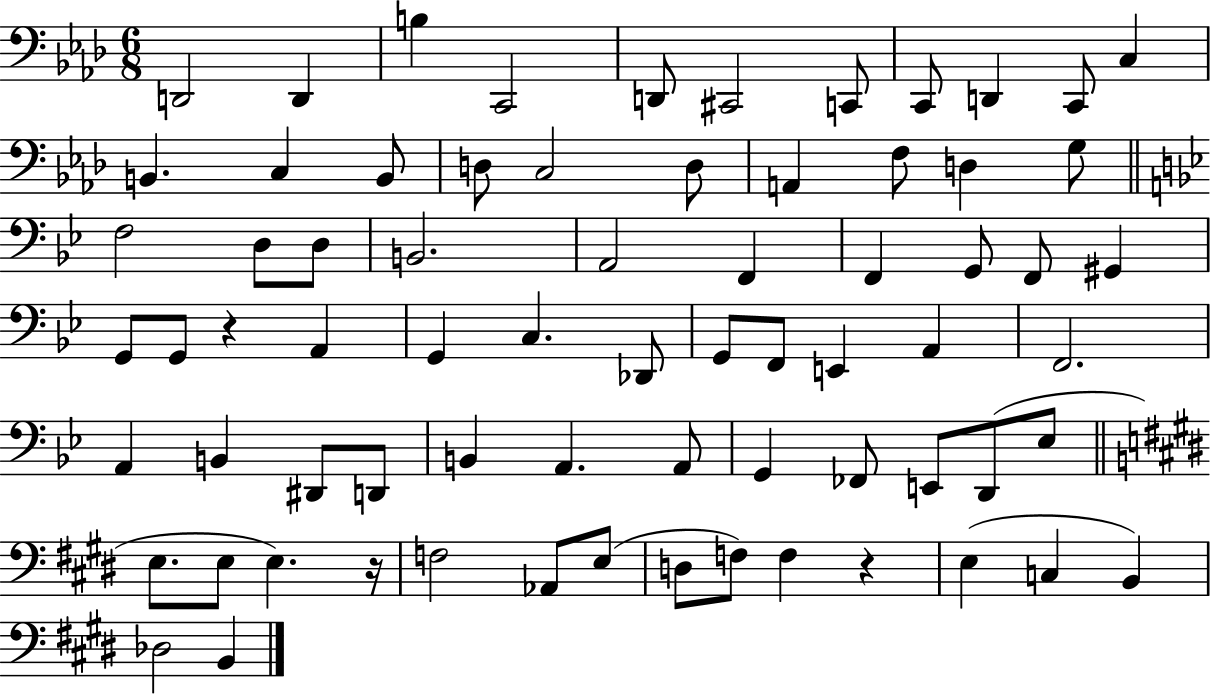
X:1
T:
M:6/8
L:1/8
K:Ab clef=bass
=D,,4 =D,,2 | =B,2 C,,4 | =D,, ^C,,4 =C,, | C,, =D,,2 C,, C,2 |
=B,,3 C,2 =B,, | =D, C,4 =D, | =A,,2 F, =D,2 G, ||
K:Gm clef=bass
F,4 D, D, | =B,,6 | A,,4 F,,2 | F,,2 G,, F,, ^G,,2 |
G,, G,, z2 A,,2 | G,,2 C,3 _D,, | G,, F,, =E,,2 A,,2 | F,,6 |
A,,2 =B,,2 ^D,, =D,, | =B,,2 A,,3 A,, | G,,2 _F,, =E,, (D,, _E, ||
K:E clef=bass
E,3/2 E, E,3) z/2 | =F,4 _A,, (E, | =D, =F,) =F,2 z2 | (E,2 =C,2 B,,2) |
_D,4 B,,2 |]